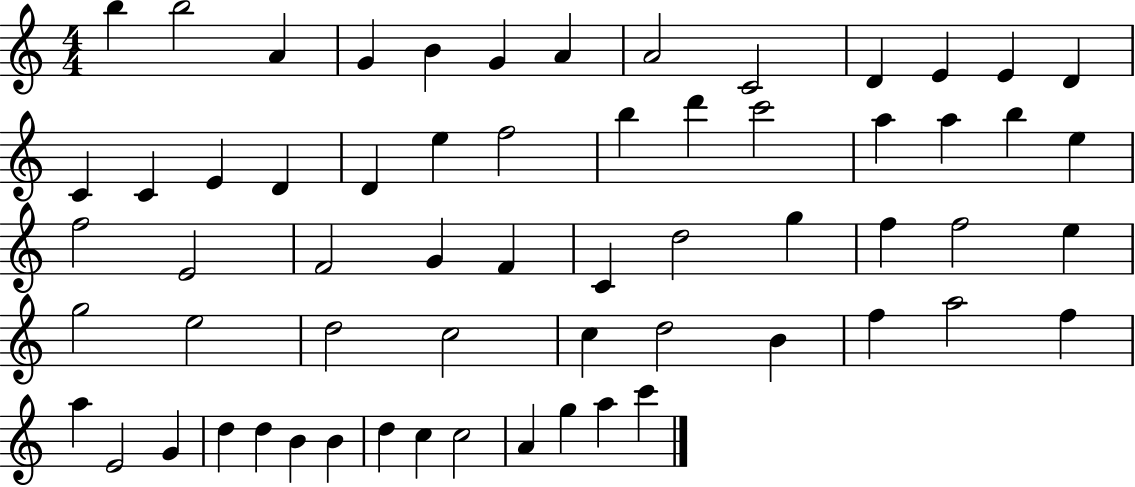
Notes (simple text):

B5/q B5/h A4/q G4/q B4/q G4/q A4/q A4/h C4/h D4/q E4/q E4/q D4/q C4/q C4/q E4/q D4/q D4/q E5/q F5/h B5/q D6/q C6/h A5/q A5/q B5/q E5/q F5/h E4/h F4/h G4/q F4/q C4/q D5/h G5/q F5/q F5/h E5/q G5/h E5/h D5/h C5/h C5/q D5/h B4/q F5/q A5/h F5/q A5/q E4/h G4/q D5/q D5/q B4/q B4/q D5/q C5/q C5/h A4/q G5/q A5/q C6/q